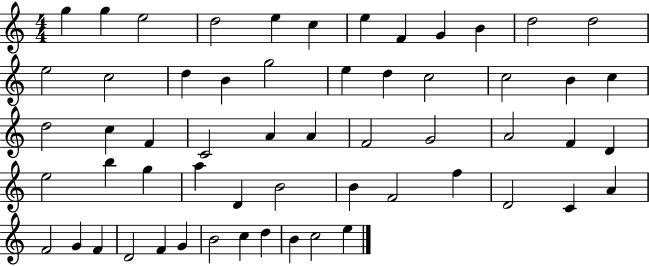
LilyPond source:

{
  \clef treble
  \numericTimeSignature
  \time 4/4
  \key c \major
  g''4 g''4 e''2 | d''2 e''4 c''4 | e''4 f'4 g'4 b'4 | d''2 d''2 | \break e''2 c''2 | d''4 b'4 g''2 | e''4 d''4 c''2 | c''2 b'4 c''4 | \break d''2 c''4 f'4 | c'2 a'4 a'4 | f'2 g'2 | a'2 f'4 d'4 | \break e''2 b''4 g''4 | a''4 d'4 b'2 | b'4 f'2 f''4 | d'2 c'4 a'4 | \break f'2 g'4 f'4 | d'2 f'4 g'4 | b'2 c''4 d''4 | b'4 c''2 e''4 | \break \bar "|."
}